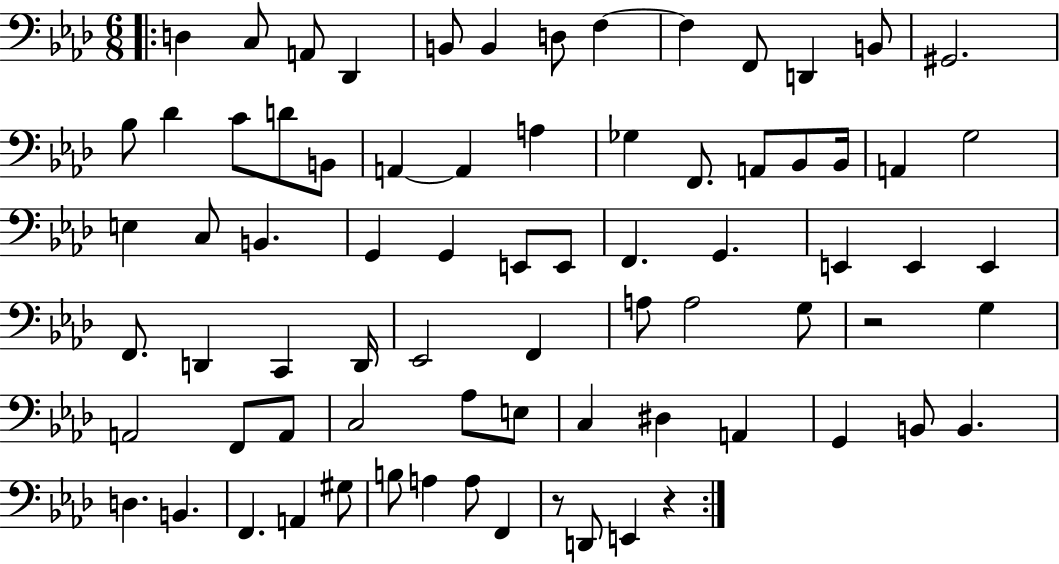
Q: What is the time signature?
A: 6/8